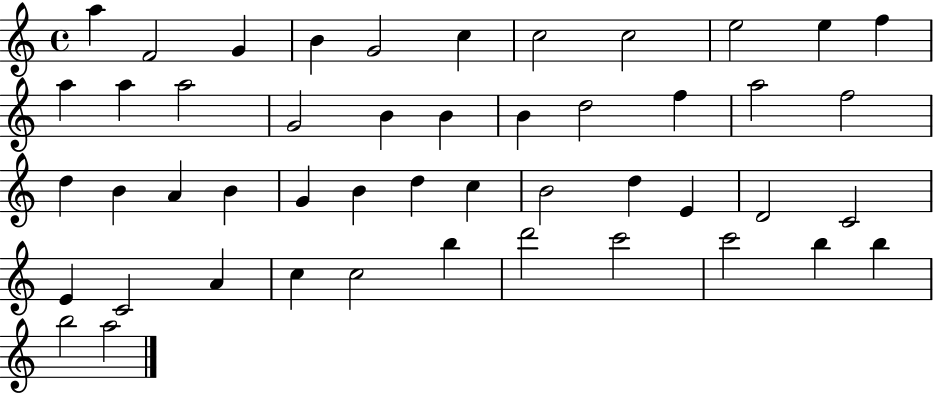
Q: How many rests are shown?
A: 0